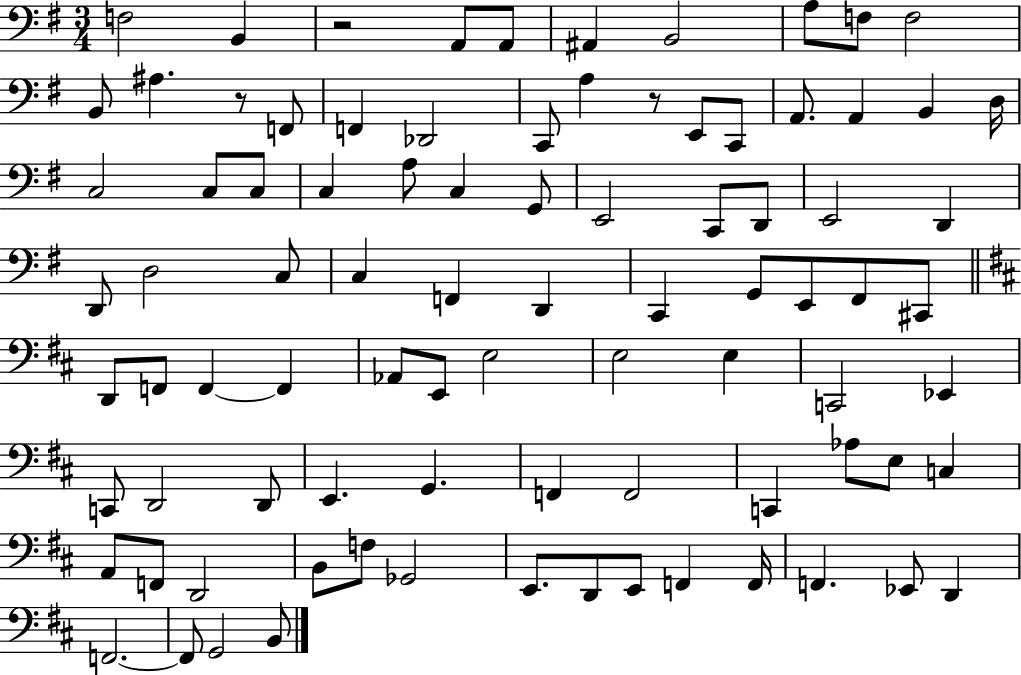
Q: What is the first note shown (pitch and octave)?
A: F3